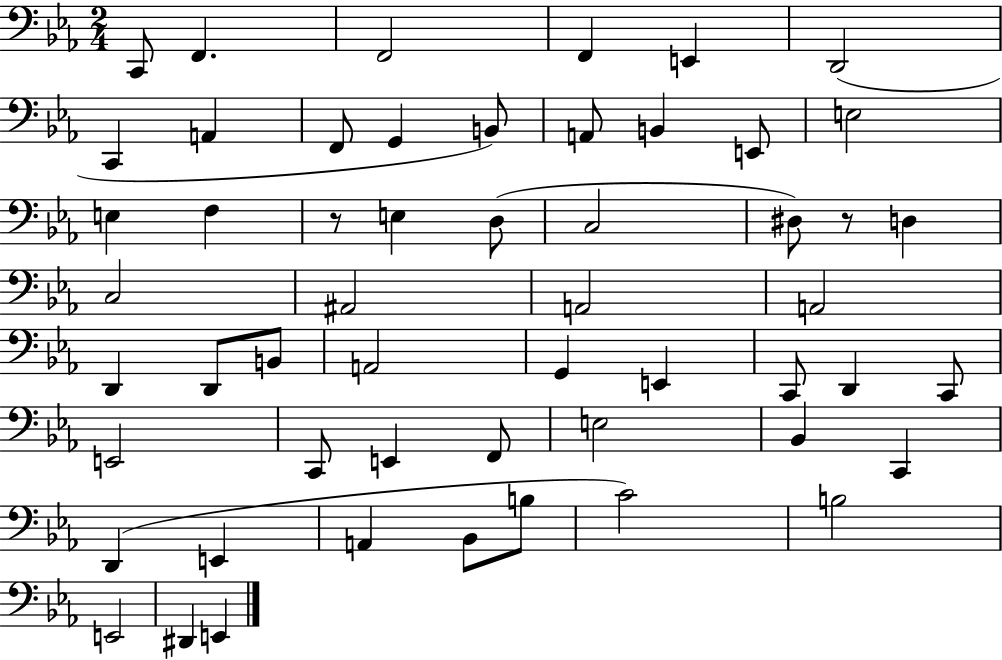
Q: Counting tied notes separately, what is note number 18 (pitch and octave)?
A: E3